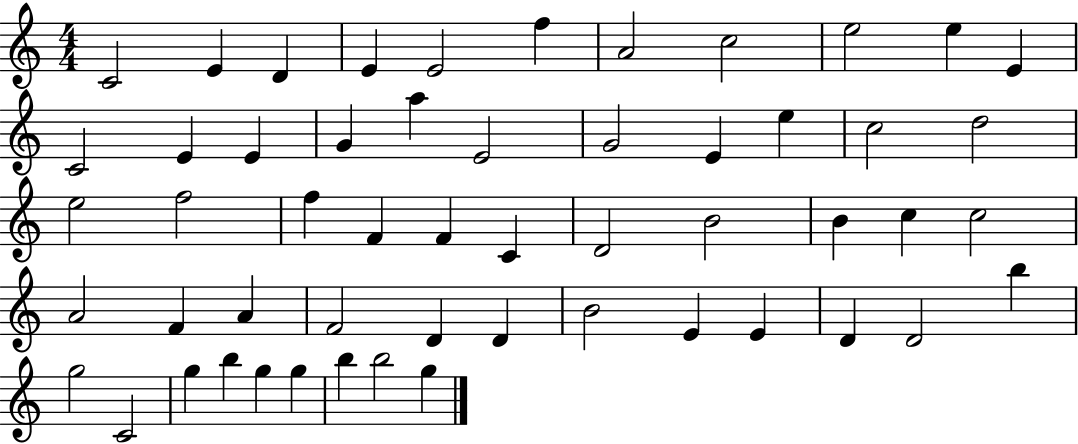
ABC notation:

X:1
T:
M:4/4
L:1/8
K:C
C4 E2 D2 | E2 E4 f2 | A4 c4 | e4 e2 E2 |
C4 E2 E2 | G2 a2 E4 | G4 E2 e2 | c4 d4 |
e4 f4 | f2 F2 F2 C2 | D4 B4 | B2 c2 c4 |
A4 F2 A2 | F4 D2 D2 | B4 E2 E2 | D2 D4 b2 |
g4 C4 | g2 b2 g2 g2 | b2 b4 g2 |]